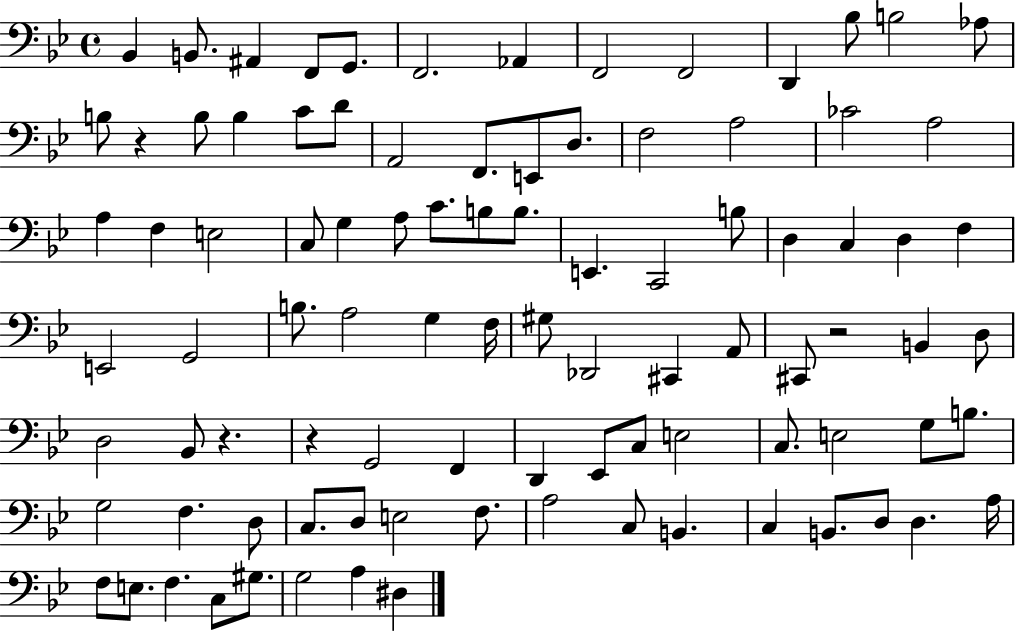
{
  \clef bass
  \time 4/4
  \defaultTimeSignature
  \key bes \major
  bes,4 b,8. ais,4 f,8 g,8. | f,2. aes,4 | f,2 f,2 | d,4 bes8 b2 aes8 | \break b8 r4 b8 b4 c'8 d'8 | a,2 f,8. e,8 d8. | f2 a2 | ces'2 a2 | \break a4 f4 e2 | c8 g4 a8 c'8. b8 b8. | e,4. c,2 b8 | d4 c4 d4 f4 | \break e,2 g,2 | b8. a2 g4 f16 | gis8 des,2 cis,4 a,8 | cis,8 r2 b,4 d8 | \break d2 bes,8 r4. | r4 g,2 f,4 | d,4 ees,8 c8 e2 | c8. e2 g8 b8. | \break g2 f4. d8 | c8. d8 e2 f8. | a2 c8 b,4. | c4 b,8. d8 d4. a16 | \break f8 e8. f4. c8 gis8. | g2 a4 dis4 | \bar "|."
}